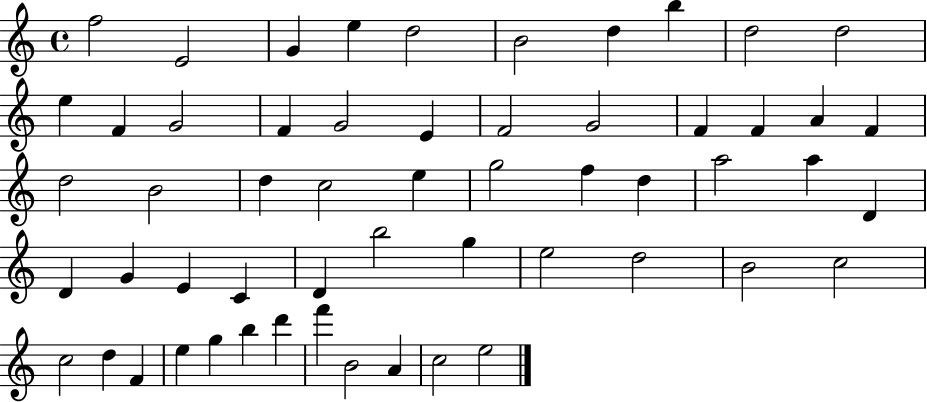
F5/h E4/h G4/q E5/q D5/h B4/h D5/q B5/q D5/h D5/h E5/q F4/q G4/h F4/q G4/h E4/q F4/h G4/h F4/q F4/q A4/q F4/q D5/h B4/h D5/q C5/h E5/q G5/h F5/q D5/q A5/h A5/q D4/q D4/q G4/q E4/q C4/q D4/q B5/h G5/q E5/h D5/h B4/h C5/h C5/h D5/q F4/q E5/q G5/q B5/q D6/q F6/q B4/h A4/q C5/h E5/h